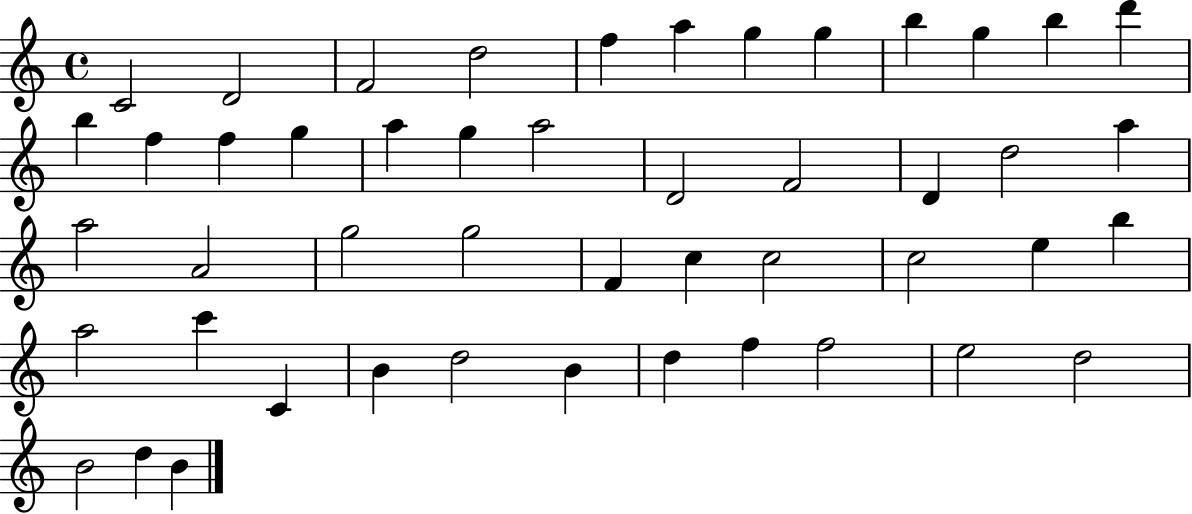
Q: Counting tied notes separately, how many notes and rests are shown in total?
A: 48